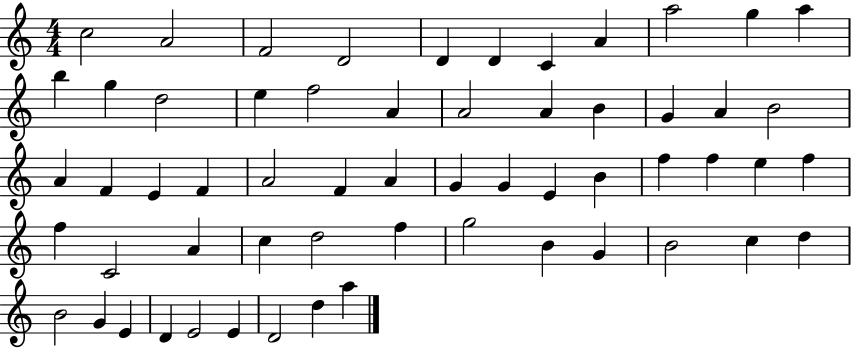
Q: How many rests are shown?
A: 0